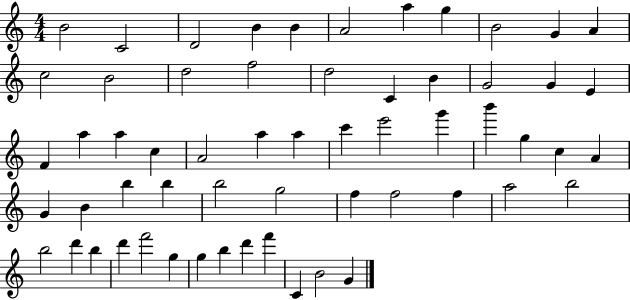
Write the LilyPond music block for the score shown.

{
  \clef treble
  \numericTimeSignature
  \time 4/4
  \key c \major
  b'2 c'2 | d'2 b'4 b'4 | a'2 a''4 g''4 | b'2 g'4 a'4 | \break c''2 b'2 | d''2 f''2 | d''2 c'4 b'4 | g'2 g'4 e'4 | \break f'4 a''4 a''4 c''4 | a'2 a''4 a''4 | c'''4 e'''2 g'''4 | b'''4 g''4 c''4 a'4 | \break g'4 b'4 b''4 b''4 | b''2 g''2 | f''4 f''2 f''4 | a''2 b''2 | \break b''2 d'''4 b''4 | d'''4 f'''2 g''4 | g''4 b''4 d'''4 f'''4 | c'4 b'2 g'4 | \break \bar "|."
}